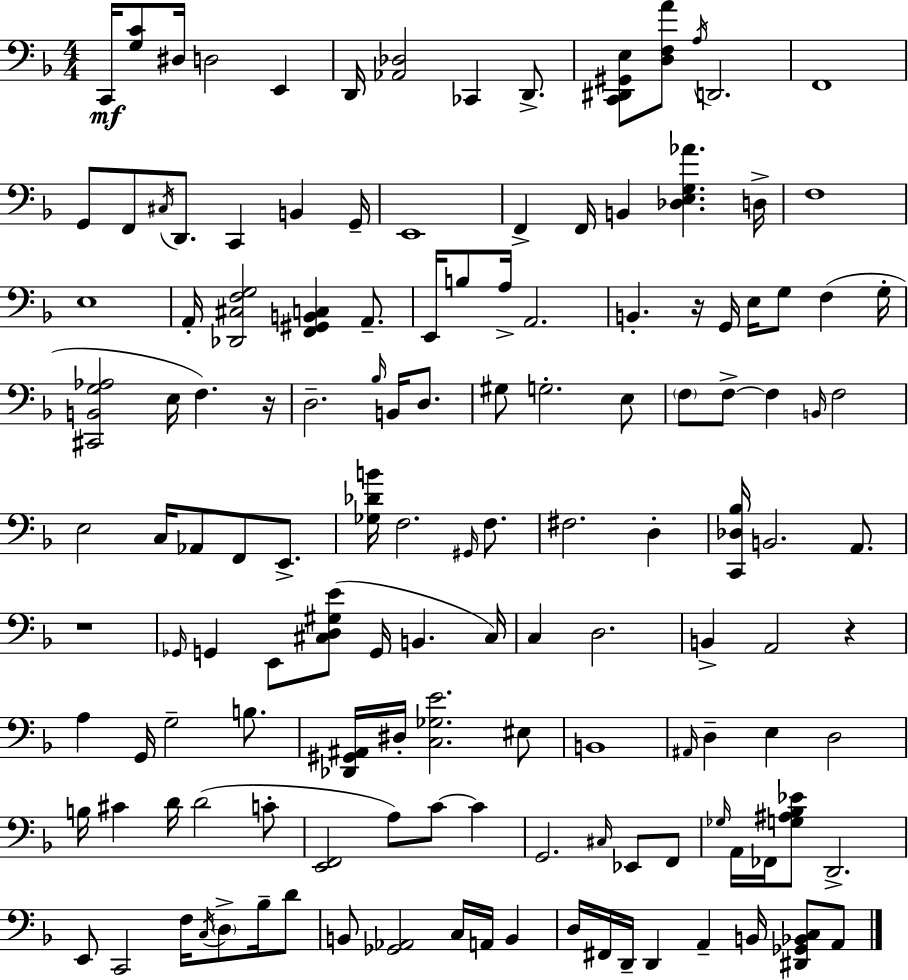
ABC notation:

X:1
T:
M:4/4
L:1/8
K:F clef=bass
!mf!C,,/2 [G,C] ^D,/2 =D,4 E,,2 | D,,/2 [_A,,_D,]4 _C,,2 !accent!=D,,3/2 | [C,,^D,,^G,,E,] [=D,F,A] {/A,/2} =D,,6 | F,,8 |
G,, F,, {/^C,/2} D,,3/2 =C,,2 =B,,2 !tenuto!G,,/2 | E,,8 | !accent!F,,2 F,,/2 =B,,2 [_D,E,G,_A]3 !accent!=D,/2 | F,8 |
E,8 | .A,,/2 [_D,,^C,F,G,]4 [F,,^G,,=B,,=C,]2 !tenuto!A,,3/2 | E,,/2 =B, !accent!A,/2 A,,6 | .=B,,3 z/2 G,,/2 E,/2 G, (F,2 .G,/2 |
[^C,,=B,,G,_A,]4 E,/2 F,3) z/2 | !tenuto!D,6 {B,/2} =B,,/2 D,3/2 | ^G, .=G,6 E, | F, !accent!F,- F,2 {=B,,/2} F,4 |
E,4 C,/2 _A,, F,, !accent!E,,3/2 | [_G,_D=B]/2 F,6 {^G,,/2} F,3/2 | ^F,6 .D,2 | [C,,_D,B,]/2 =B,,6 A,,3/2 |
z8 | {_G,,/2} =G,,2 E,, ([^C,D,^G,E] =G,,/2 =B,,3 ^C,/2) | C,2 D,6 | !accent!=B,,2 A,,4 z2 |
A,2 G,,/2 !tenuto!G,4 =B,3/2 | [_D,,^G,,^A,,]/2 .^D,/2 [C,_G,E]6 ^E, | =B,,8 | {^A,,/2} !tenuto!D,2 E,2 D,4 |
=B,/2 ^C2 D/2 (D4 .=C | [E,,F,,]4 A,) C- C2 | G,,6 {^C,/2} _E,, F,, | {_G,/2} A,,/2 _F,,/2 [=G,^A,B,_E] !accent!D,,6 |
E,, C,,4 F,/2 {/C,/2} !accent!D, !tenuto!B,/2 D | =B,, [_G,,_A,,]4 C,/2 =A,,/2 =B,,2 | D,/2 ^F,,/2 !tenuto!D,,/2 D,,2 !tenuto!A,,2 =B,,/2 [^D,,_G,,_B,,C,] A,, |]